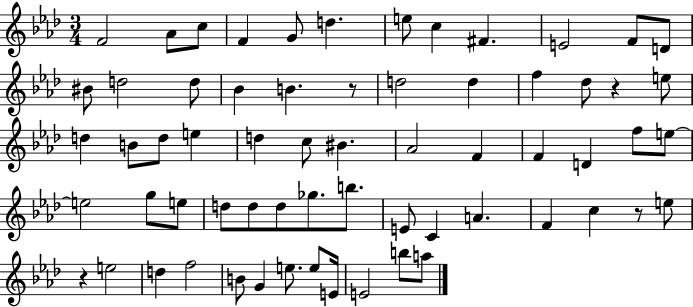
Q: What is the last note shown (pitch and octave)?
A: A5